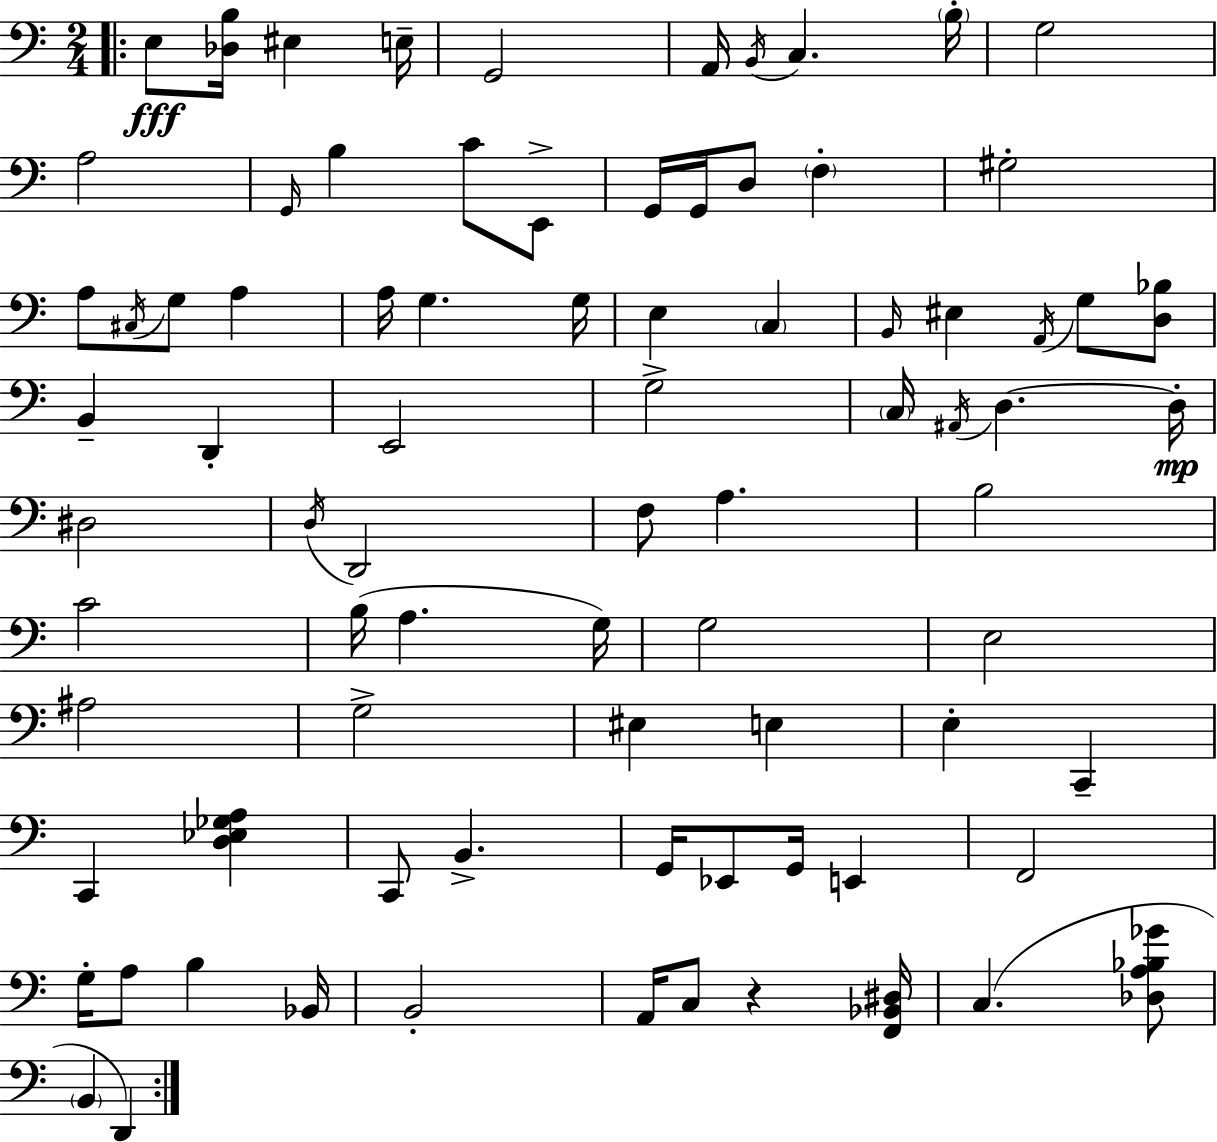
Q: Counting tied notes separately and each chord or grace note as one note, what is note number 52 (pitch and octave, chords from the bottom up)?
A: G3